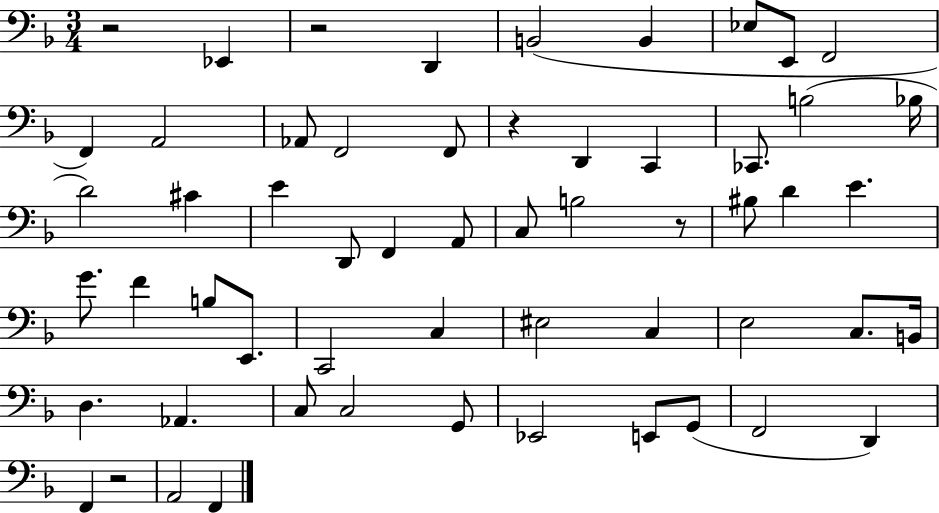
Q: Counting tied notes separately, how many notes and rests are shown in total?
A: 57